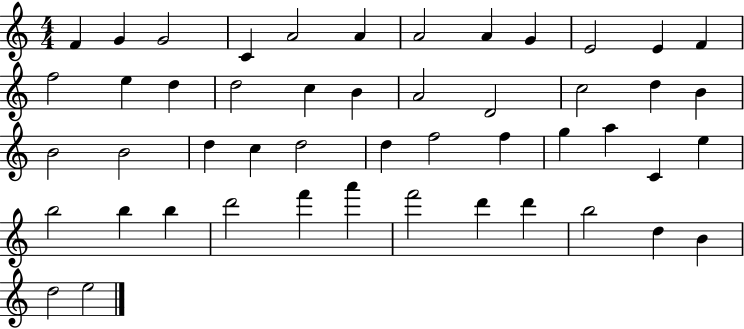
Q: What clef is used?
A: treble